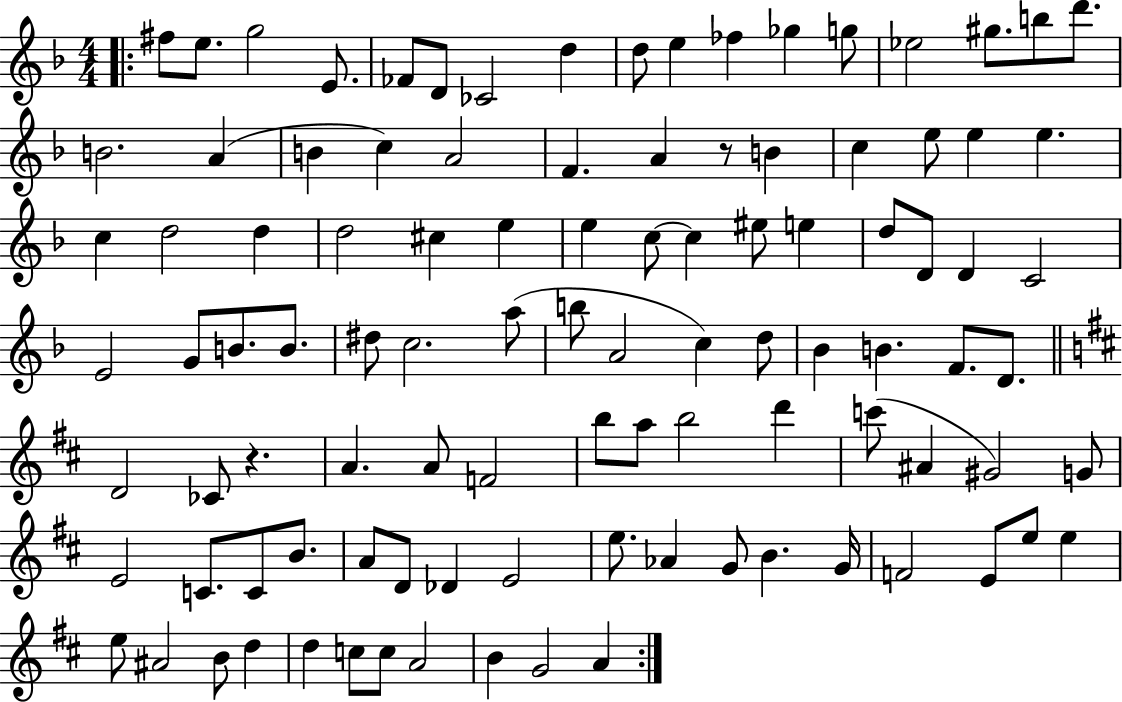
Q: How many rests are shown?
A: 2